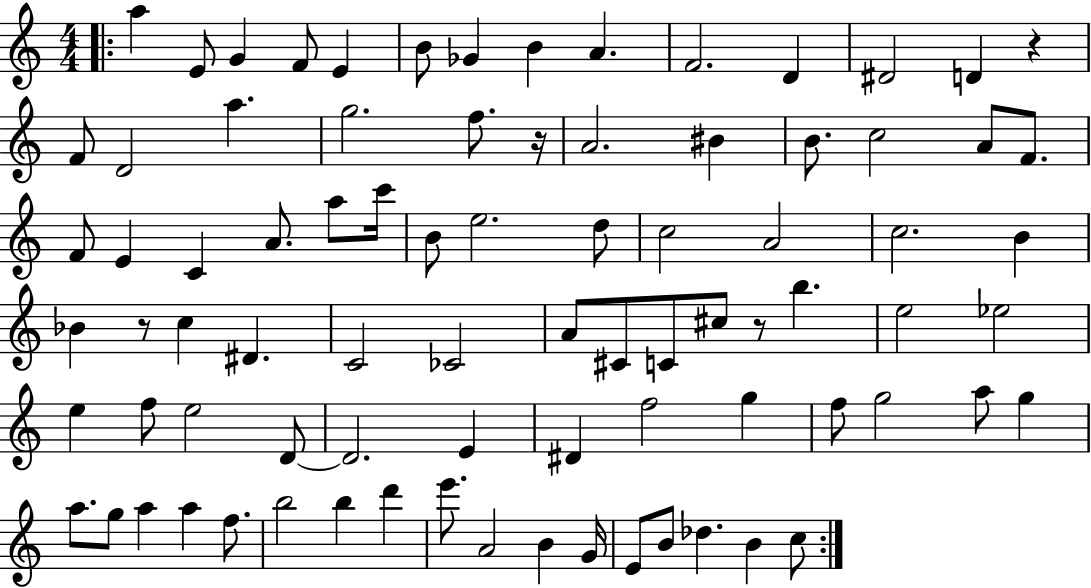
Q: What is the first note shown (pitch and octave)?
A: A5